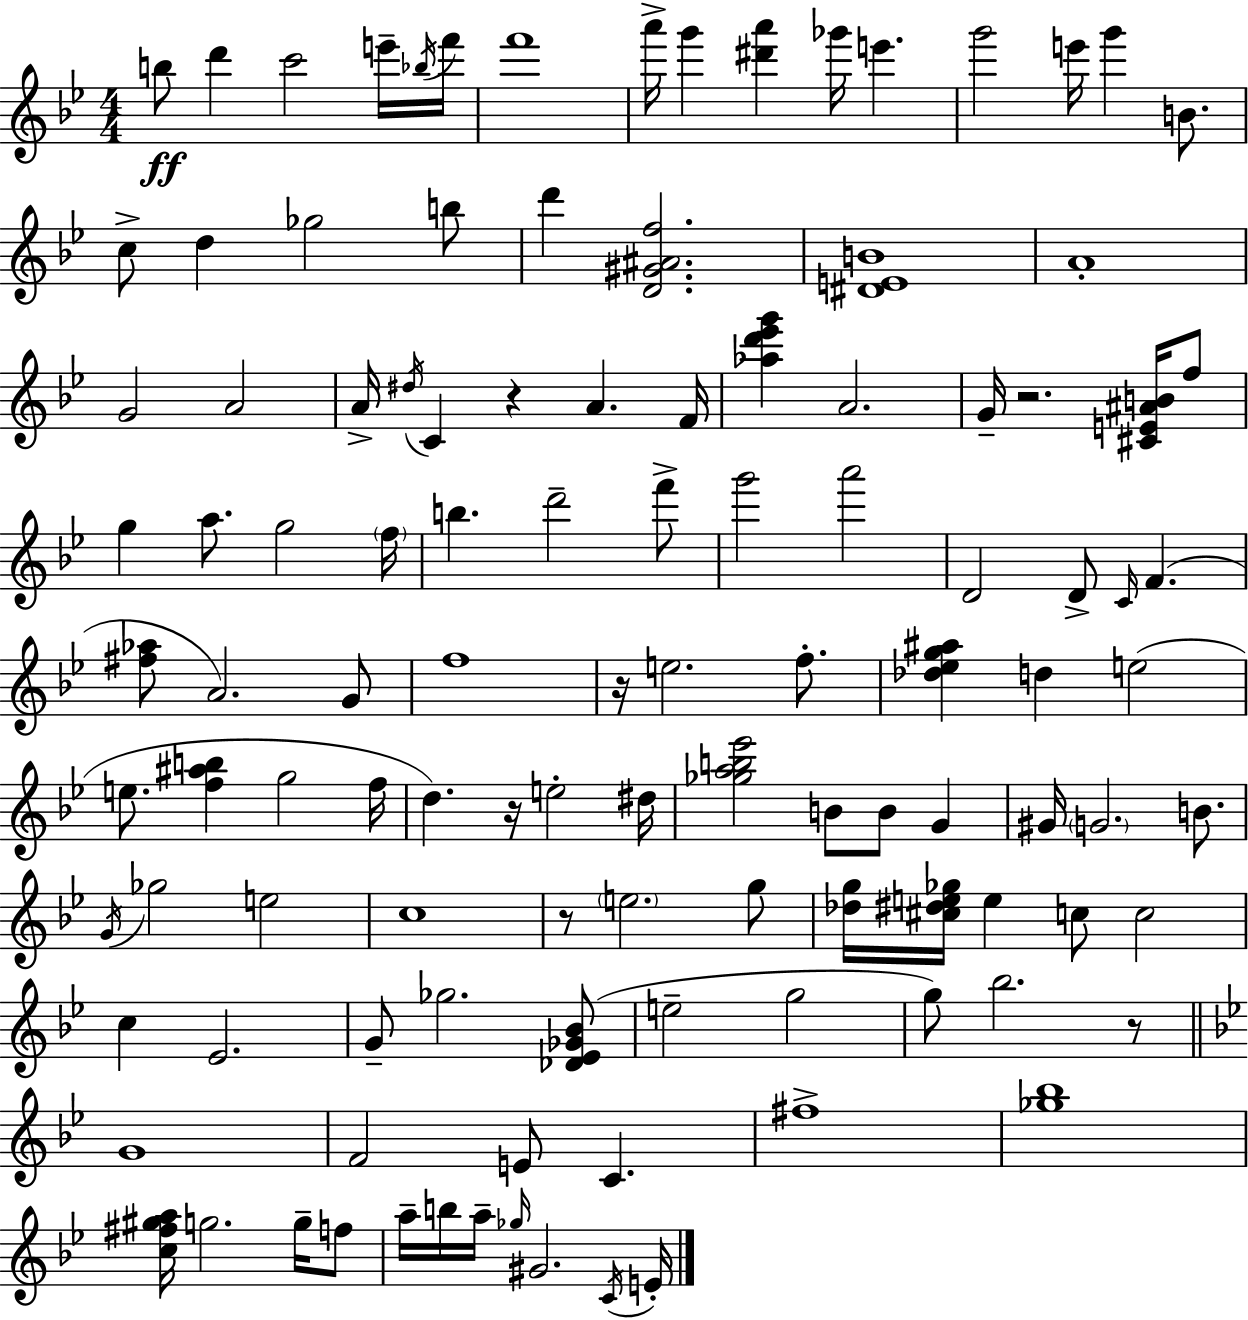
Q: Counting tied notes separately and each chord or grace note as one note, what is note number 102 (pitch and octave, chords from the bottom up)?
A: F5